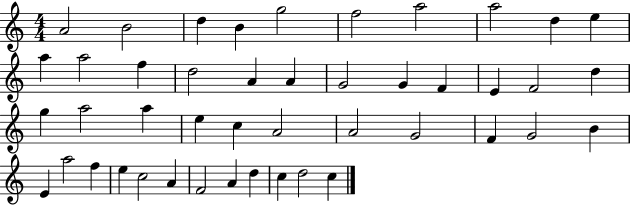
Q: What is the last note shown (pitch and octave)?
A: C5